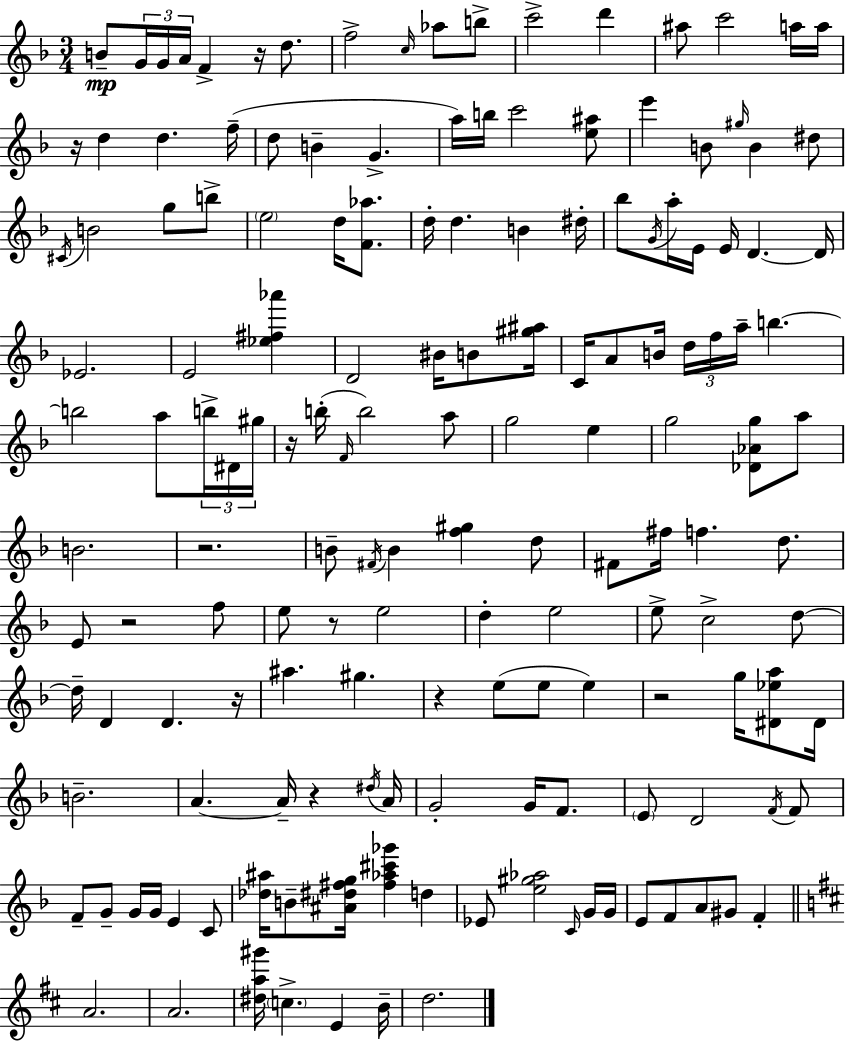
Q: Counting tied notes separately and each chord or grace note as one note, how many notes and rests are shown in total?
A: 157